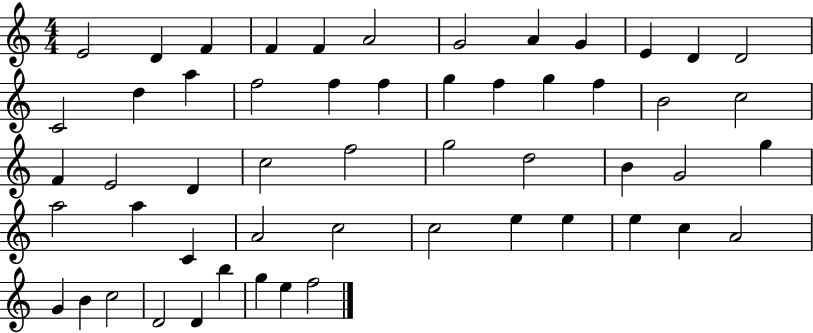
E4/h D4/q F4/q F4/q F4/q A4/h G4/h A4/q G4/q E4/q D4/q D4/h C4/h D5/q A5/q F5/h F5/q F5/q G5/q F5/q G5/q F5/q B4/h C5/h F4/q E4/h D4/q C5/h F5/h G5/h D5/h B4/q G4/h G5/q A5/h A5/q C4/q A4/h C5/h C5/h E5/q E5/q E5/q C5/q A4/h G4/q B4/q C5/h D4/h D4/q B5/q G5/q E5/q F5/h